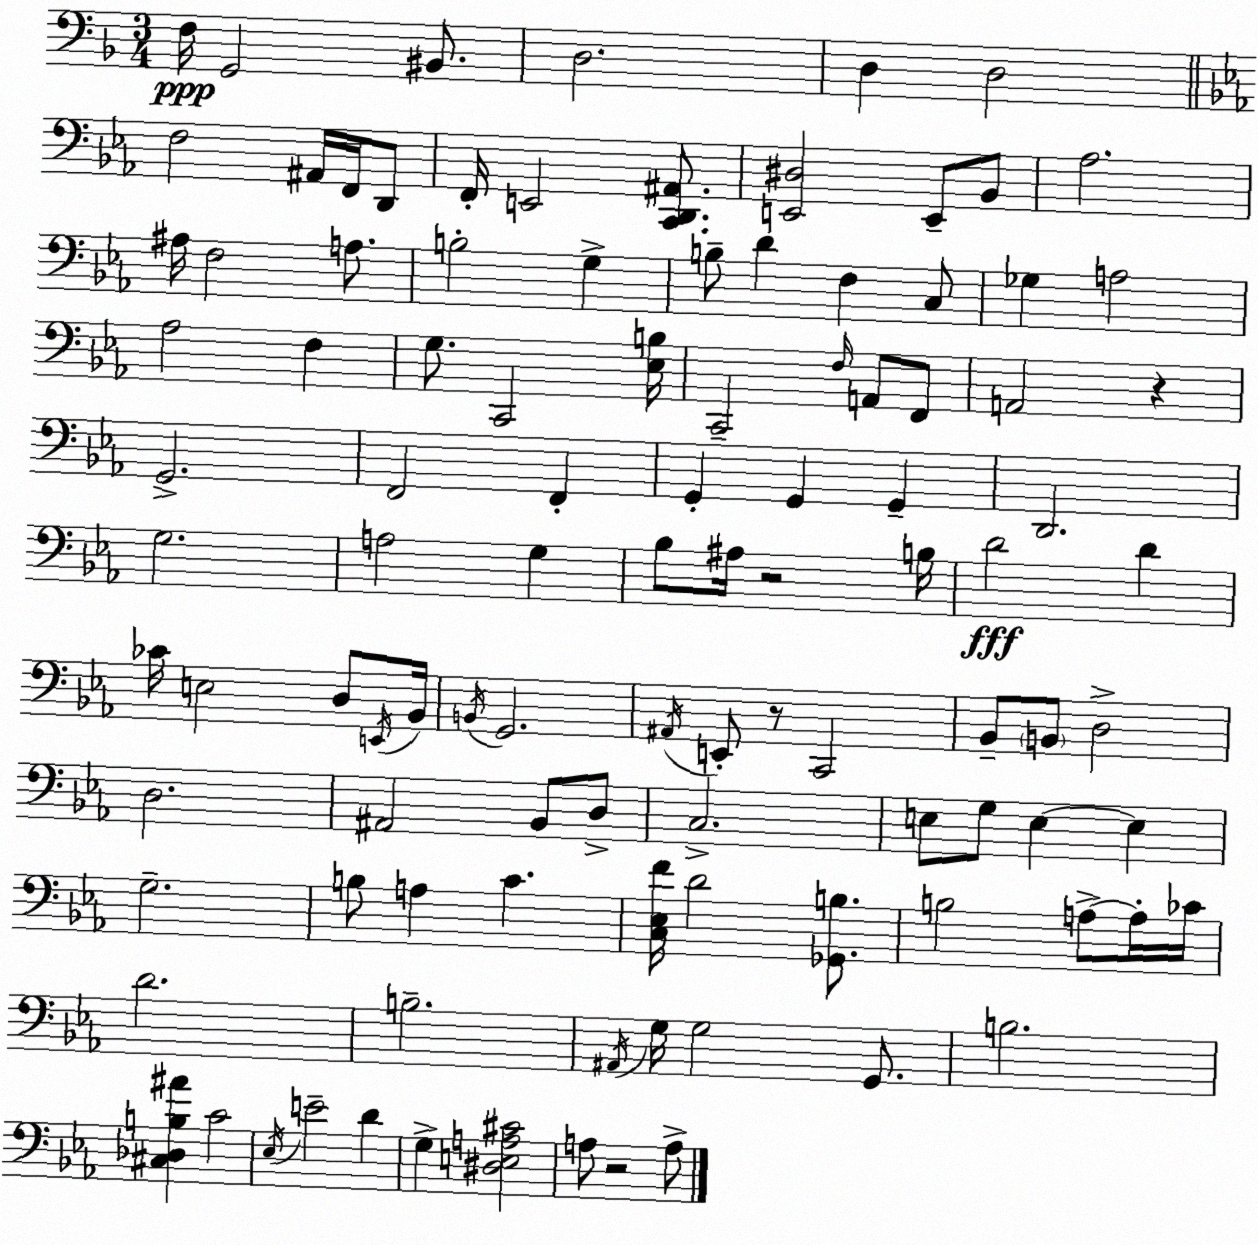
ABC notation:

X:1
T:
M:3/4
L:1/8
K:Dm clef=bass
!ppp!F,/2 G,,4 ^B,,3/2 | D,6 | D,2 D,4 ||
K:Cm clef=bass
F,4 ^A,,/2 F,,/2 D,, | .F,,/2 =E,,4 [C,,D,,^A,,]3/2 | [=E,,^D,]4 !tenuto!=E,, B,, | A,6 |
^A,/2 F,4 =A,3/2 | .=B,4 !accent!G,2 | !tenuto!=B, D2 F,2 C, | _G,2 =A,4 |
A,4 F,2 | G,3/2 C,,4 [E,=B,]/2 | !tenuto!C,,4 {F,/2} =A,, F,, | =A,,4 z2 |
!accent!G,,6 | F,,4 .F,,2 | .G,,2 G,,2 !tenuto!G,,2 | D,,6 |
G,6 | =A,4 G,2 | B, ^A,/2 z4 =B,/2 | !fff!D4 D2 |
_C/2 =E,4 D, {/=E,,/2} B,,/2 | {/=B,,/2} G,,6 | {/^A,,/2} .=E,, z C,,4 | !tenuto!B,, =B,, !accent!D,4 |
D,6 | ^A,,4 B,, !accent!D, | !accent!C,6 | =E, G, =E,2- =E,2 |
!tenuto!G,6 | =B, =A,2 C3 | [C,E,F]/2 D4 [_G,,=B,]3/2 | =B,4 !accent!=A,- .=A,/2 _C/2 |
D6 | !tenuto!=B,6 | {/^A,,/2} G,/2 G,4 G,,3/2 | =B,6 |
[^C,_D,=B,^A]2 =C4 | {/E,/2} !tenuto!=E4 D2 | !accent!G,2 [^D,=E,=A,^C]4 | =A, z4 !accent!=A, |]